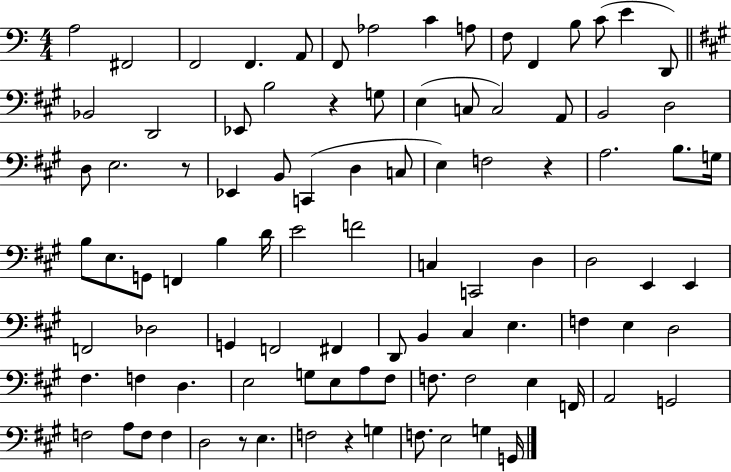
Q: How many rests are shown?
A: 5